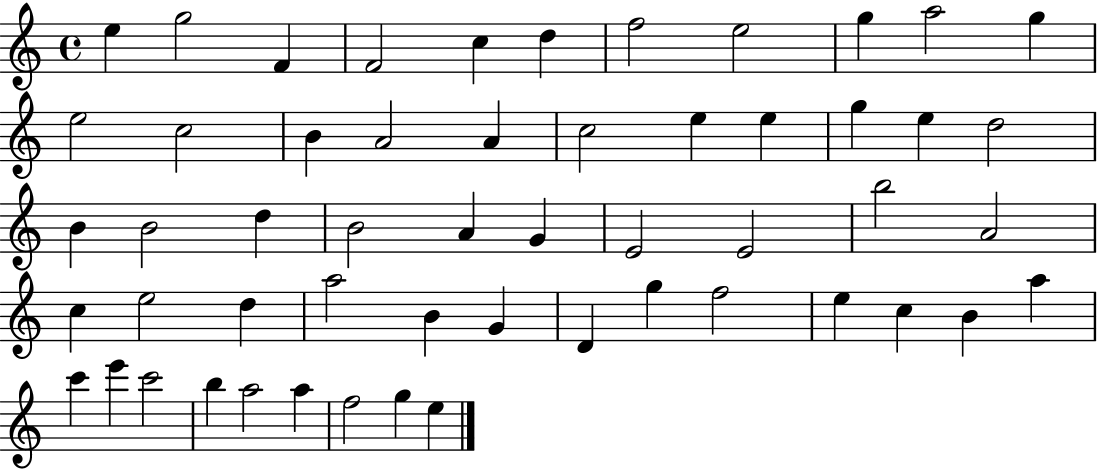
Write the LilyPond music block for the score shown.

{
  \clef treble
  \time 4/4
  \defaultTimeSignature
  \key c \major
  e''4 g''2 f'4 | f'2 c''4 d''4 | f''2 e''2 | g''4 a''2 g''4 | \break e''2 c''2 | b'4 a'2 a'4 | c''2 e''4 e''4 | g''4 e''4 d''2 | \break b'4 b'2 d''4 | b'2 a'4 g'4 | e'2 e'2 | b''2 a'2 | \break c''4 e''2 d''4 | a''2 b'4 g'4 | d'4 g''4 f''2 | e''4 c''4 b'4 a''4 | \break c'''4 e'''4 c'''2 | b''4 a''2 a''4 | f''2 g''4 e''4 | \bar "|."
}